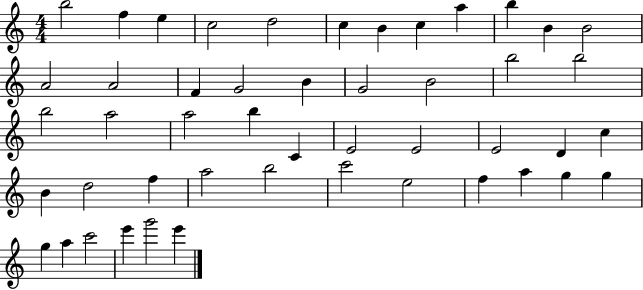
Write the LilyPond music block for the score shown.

{
  \clef treble
  \numericTimeSignature
  \time 4/4
  \key c \major
  b''2 f''4 e''4 | c''2 d''2 | c''4 b'4 c''4 a''4 | b''4 b'4 b'2 | \break a'2 a'2 | f'4 g'2 b'4 | g'2 b'2 | b''2 b''2 | \break b''2 a''2 | a''2 b''4 c'4 | e'2 e'2 | e'2 d'4 c''4 | \break b'4 d''2 f''4 | a''2 b''2 | c'''2 e''2 | f''4 a''4 g''4 g''4 | \break g''4 a''4 c'''2 | e'''4 g'''2 e'''4 | \bar "|."
}